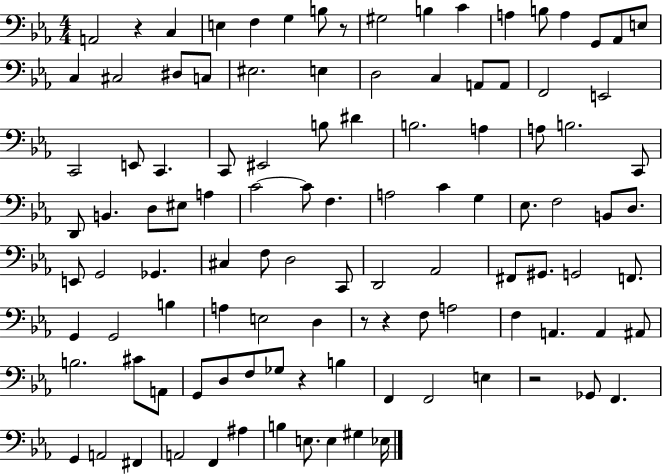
A2/h R/q C3/q E3/q F3/q G3/q B3/e R/e G#3/h B3/q C4/q A3/q B3/e A3/q G2/e Ab2/e E3/e C3/q C#3/h D#3/e C3/e E#3/h. E3/q D3/h C3/q A2/e A2/e F2/h E2/h C2/h E2/e C2/q. C2/e E#2/h B3/e D#4/q B3/h. A3/q A3/e B3/h. C2/e D2/e B2/q. D3/e E#3/e A3/q C4/h C4/e F3/q. A3/h C4/q G3/q Eb3/e. F3/h B2/e D3/e. E2/e G2/h Gb2/q. C#3/q F3/e D3/h C2/e D2/h Ab2/h F#2/e G#2/e. G2/h F2/e. G2/q G2/h B3/q A3/q E3/h D3/q R/e R/q F3/e A3/h F3/q A2/q. A2/q A#2/e B3/h. C#4/e A2/e G2/e D3/e F3/e Gb3/e R/q B3/q F2/q F2/h E3/q R/h Gb2/e F2/q. G2/q A2/h F#2/q A2/h F2/q A#3/q B3/q E3/e. E3/q G#3/q Eb3/s